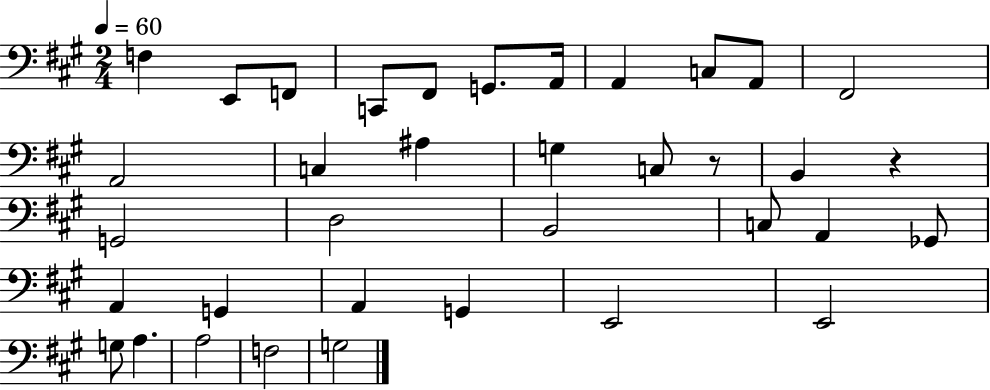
F3/q E2/e F2/e C2/e F#2/e G2/e. A2/s A2/q C3/e A2/e F#2/h A2/h C3/q A#3/q G3/q C3/e R/e B2/q R/q G2/h D3/h B2/h C3/e A2/q Gb2/e A2/q G2/q A2/q G2/q E2/h E2/h G3/e A3/q. A3/h F3/h G3/h